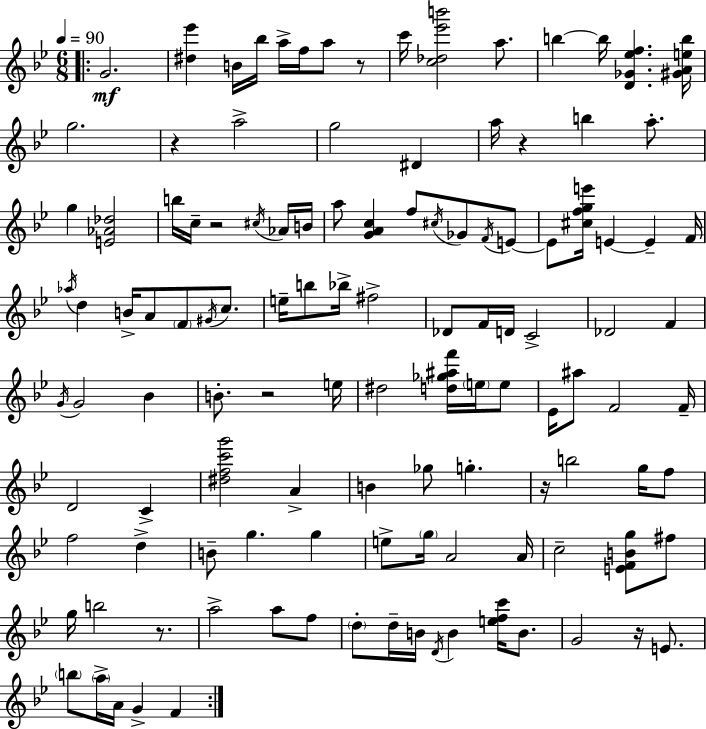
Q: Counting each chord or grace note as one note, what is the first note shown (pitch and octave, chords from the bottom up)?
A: G4